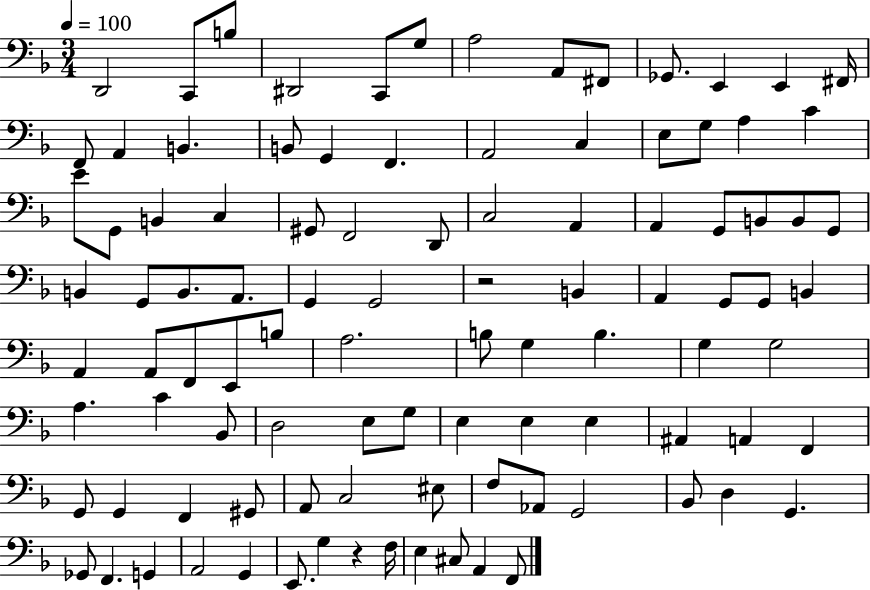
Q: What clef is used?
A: bass